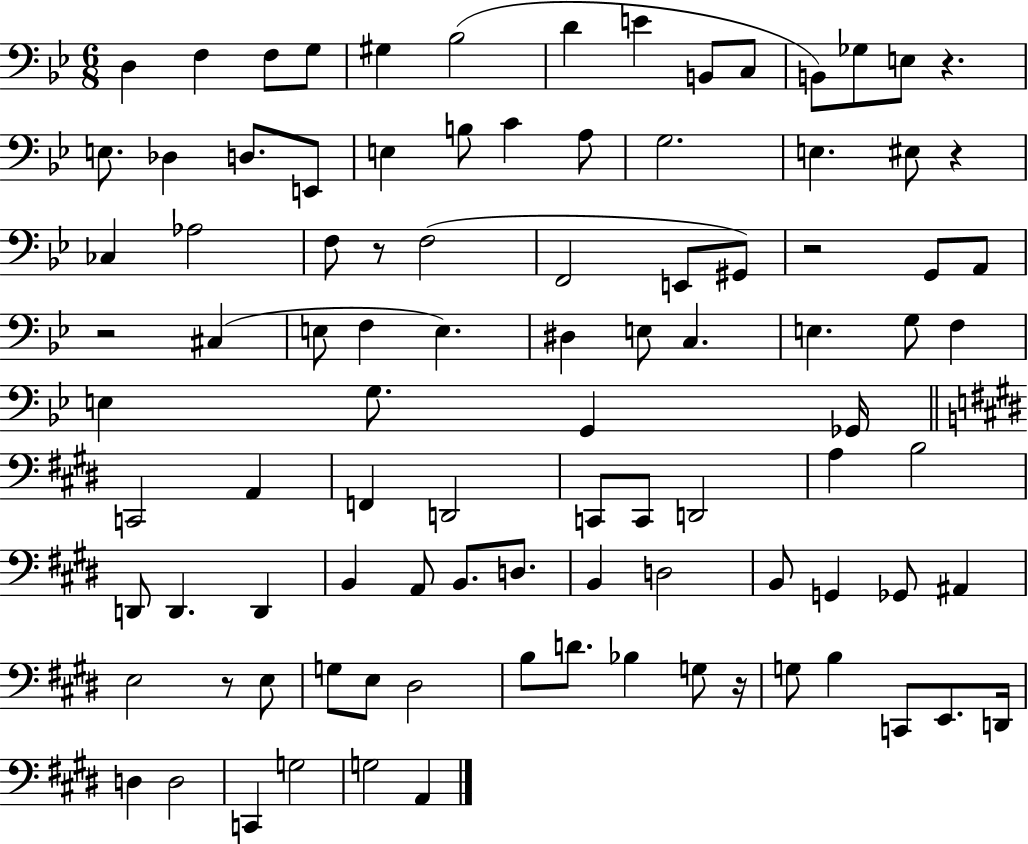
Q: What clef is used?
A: bass